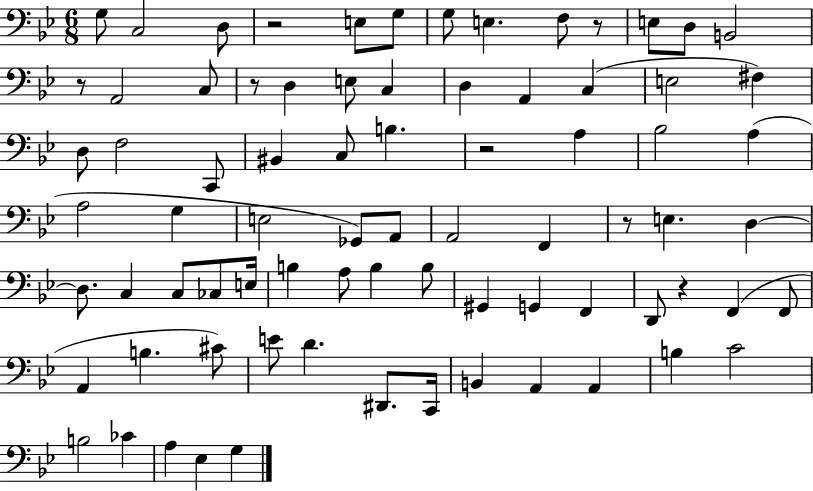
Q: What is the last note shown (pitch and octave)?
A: G3